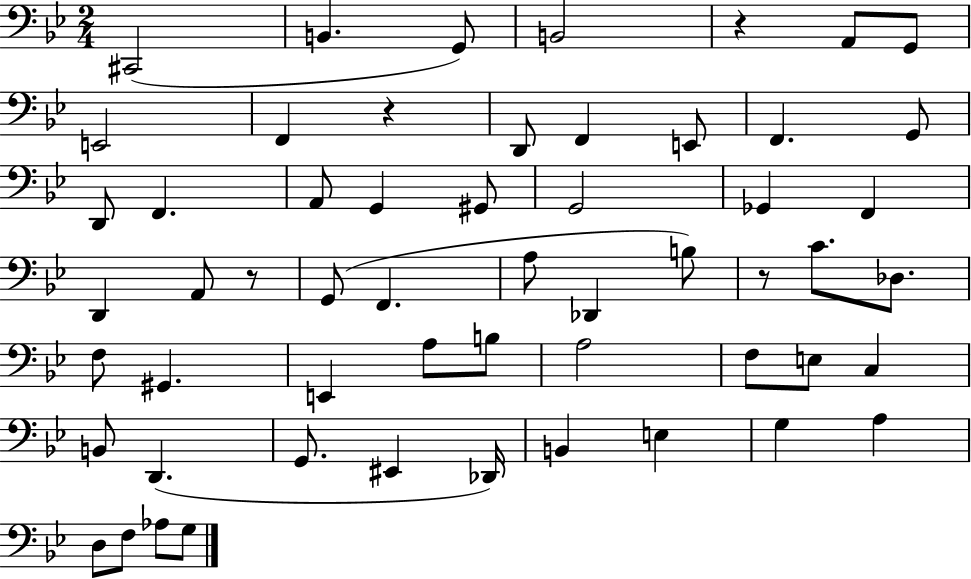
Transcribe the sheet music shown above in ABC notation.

X:1
T:
M:2/4
L:1/8
K:Bb clef=bass
(^C,,4 | =B,,3 G,,) | =B,,4 | z2 A,, G,, |
=E,,4 | F,,2 z2 | D,, F,,2 =E,, | F,,3 G,, |
D,, F,,3 | A,, G,,2 ^G,, | G,,4 | _G,,2 F,,2 |
D,,2 A,, z | (G,, F,,3 | A, _D,,2 =B,) | z C3/2 _D,3/2 |
F, ^G,,3 | =E,,2 A, =B, | A,4 | F, =E, C,2 |
=B,, (D,,3 | G,,3/2 ^E,,2 _D,,/2) | =B,,2 =E,2 | G,2 A,2 |
D, F, _A, G, |]